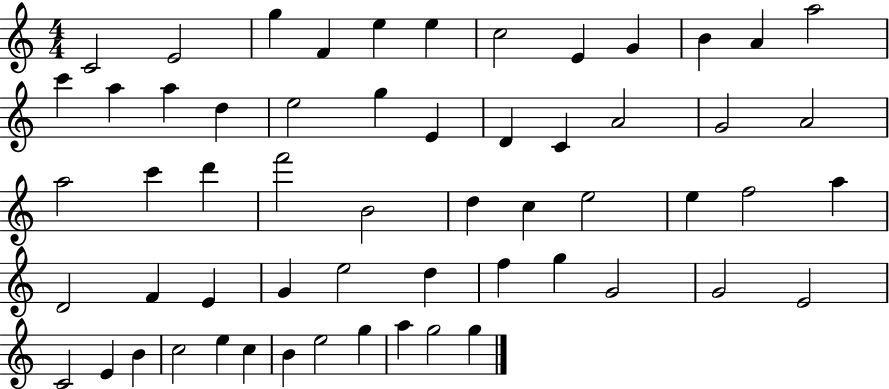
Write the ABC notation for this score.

X:1
T:
M:4/4
L:1/8
K:C
C4 E4 | g2 F2 e2 e2 | c4 E2 G2 | B2 A2 a4 |
c'2 a2 a2 d2 | e4 g2 E2 | D2 C2 A4 | G4 A4 |
a4 c'2 d'2 | f'4 B4 | d2 c2 e4 | e2 f4 a2 |
D4 F2 E2 | G2 e4 d2 | f2 g2 G4 | G4 E4 |
C4 E2 B2 | c4 e2 c2 | B2 e4 g2 | a2 g4 g2 |]